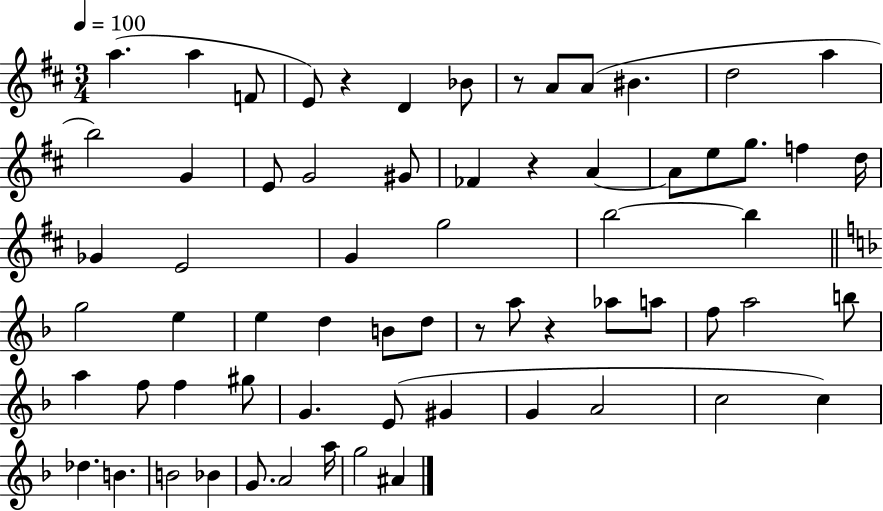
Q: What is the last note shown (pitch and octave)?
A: A#4